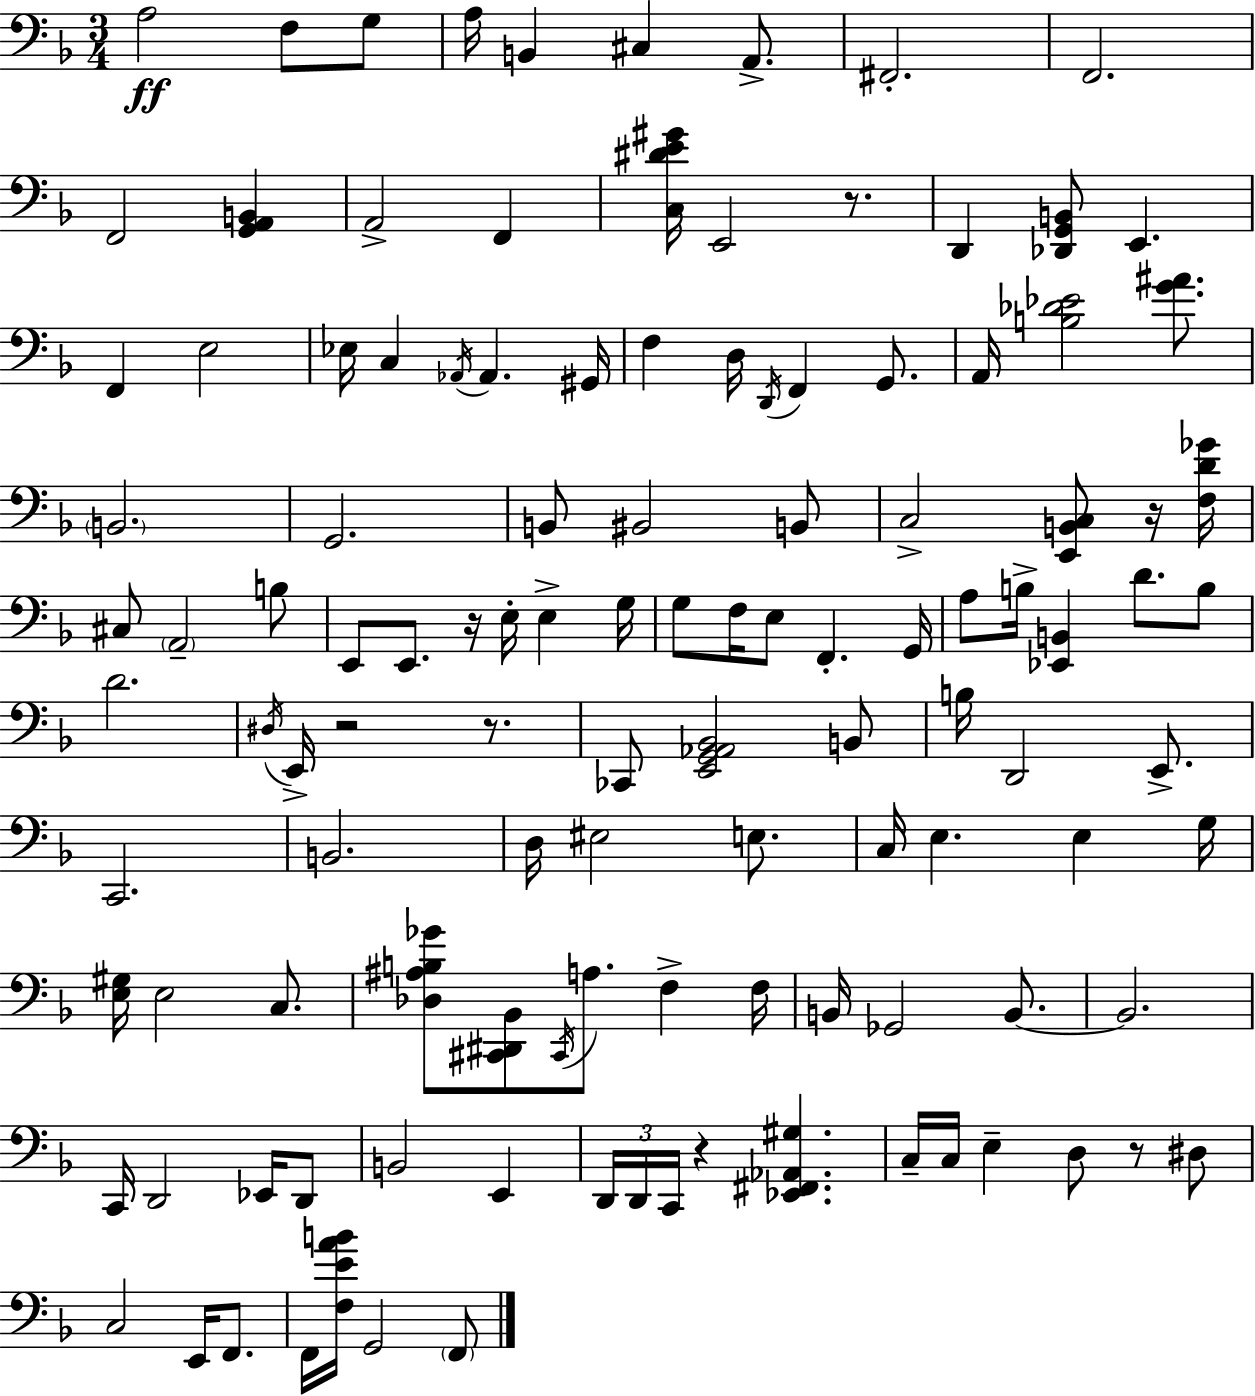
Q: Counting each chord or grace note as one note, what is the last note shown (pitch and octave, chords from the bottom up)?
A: F2